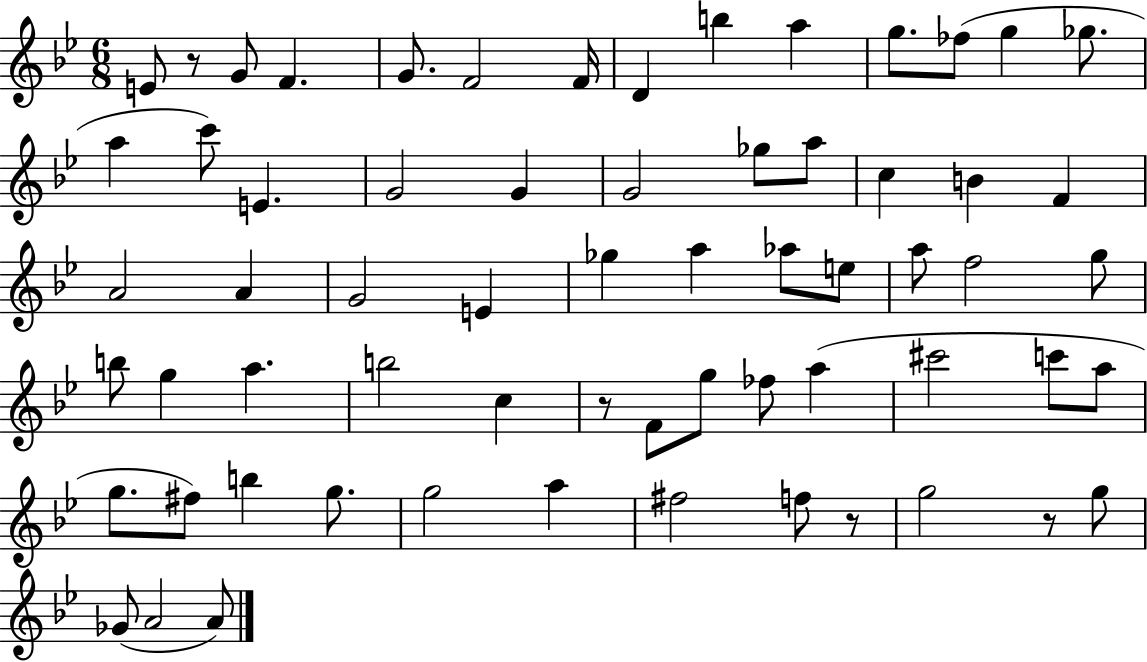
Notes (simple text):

E4/e R/e G4/e F4/q. G4/e. F4/h F4/s D4/q B5/q A5/q G5/e. Fb5/e G5/q Gb5/e. A5/q C6/e E4/q. G4/h G4/q G4/h Gb5/e A5/e C5/q B4/q F4/q A4/h A4/q G4/h E4/q Gb5/q A5/q Ab5/e E5/e A5/e F5/h G5/e B5/e G5/q A5/q. B5/h C5/q R/e F4/e G5/e Fb5/e A5/q C#6/h C6/e A5/e G5/e. F#5/e B5/q G5/e. G5/h A5/q F#5/h F5/e R/e G5/h R/e G5/e Gb4/e A4/h A4/e